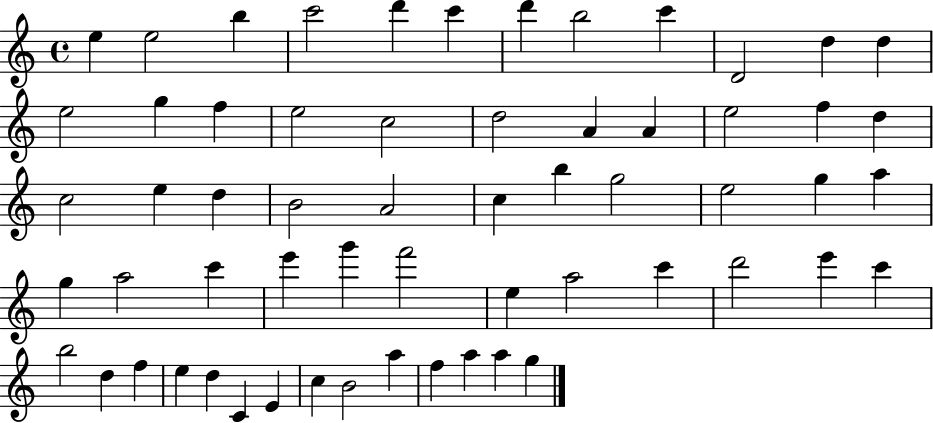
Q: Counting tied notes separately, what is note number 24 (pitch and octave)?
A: C5